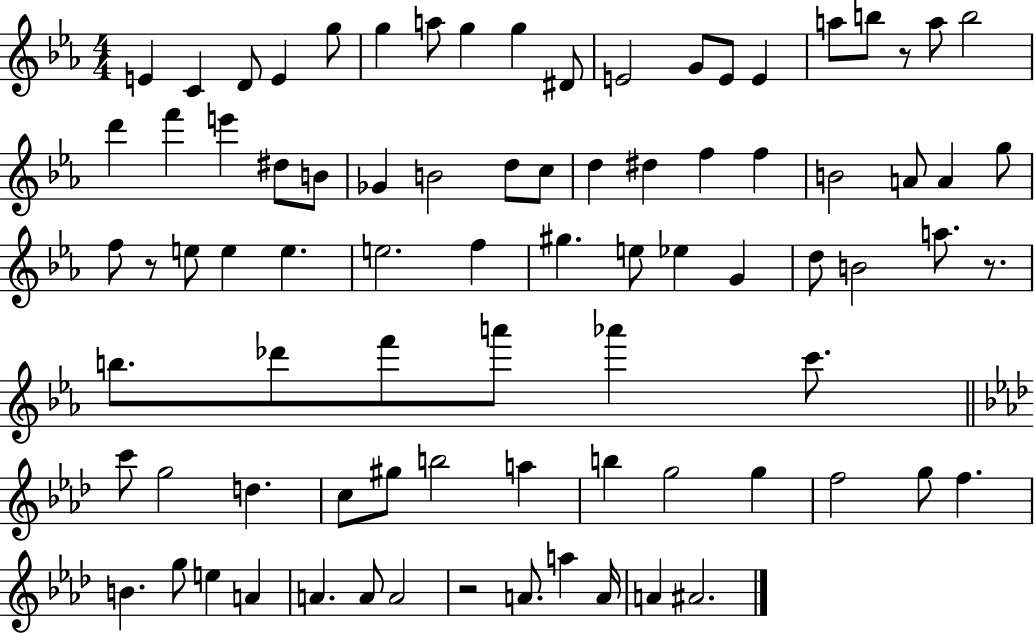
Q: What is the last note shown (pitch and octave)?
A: A#4